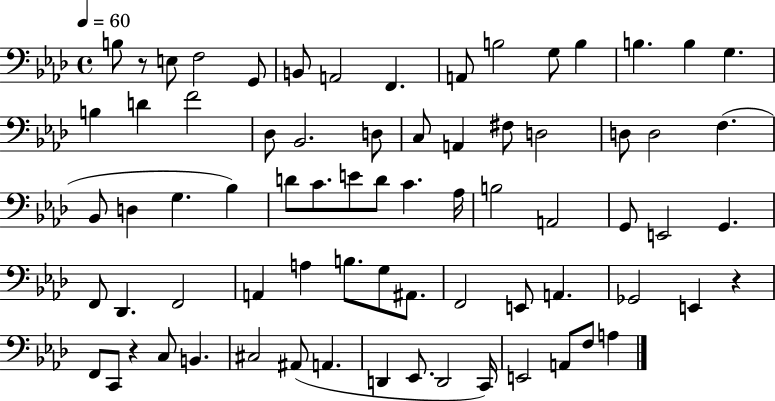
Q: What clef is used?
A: bass